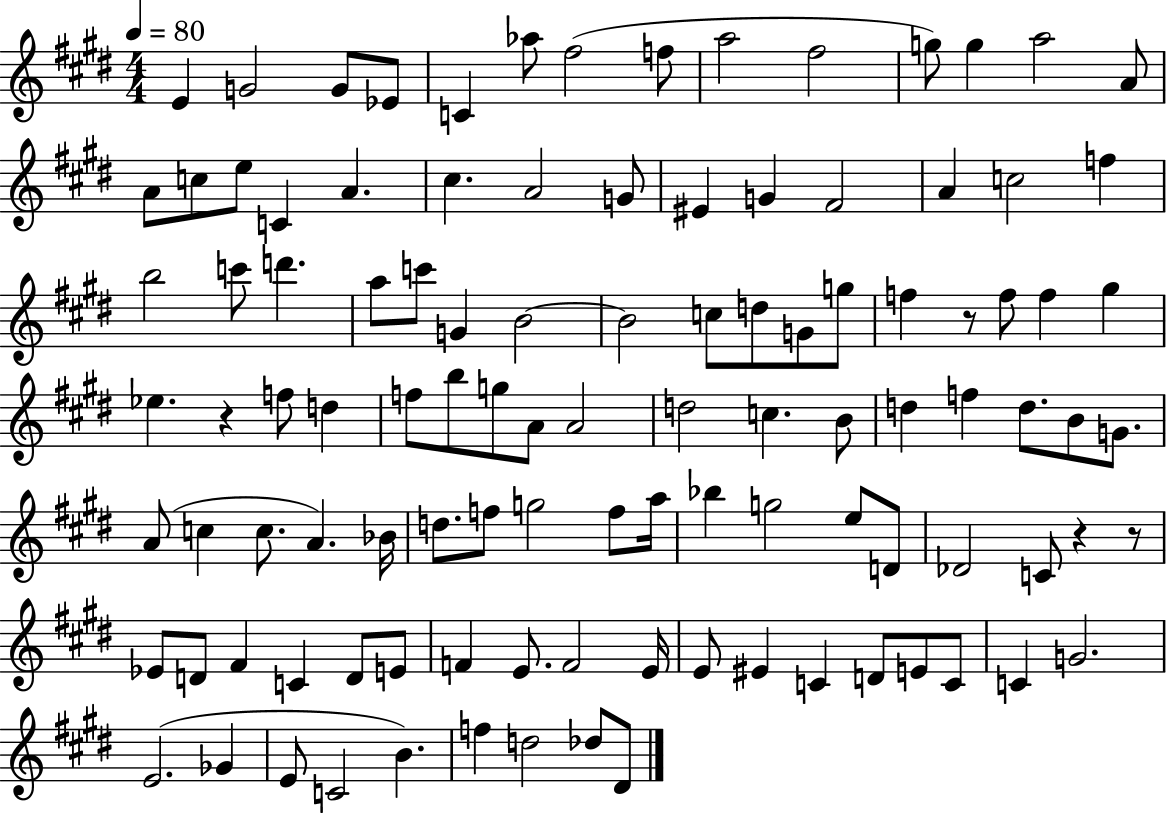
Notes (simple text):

E4/q G4/h G4/e Eb4/e C4/q Ab5/e F#5/h F5/e A5/h F#5/h G5/e G5/q A5/h A4/e A4/e C5/e E5/e C4/q A4/q. C#5/q. A4/h G4/e E#4/q G4/q F#4/h A4/q C5/h F5/q B5/h C6/e D6/q. A5/e C6/e G4/q B4/h B4/h C5/e D5/e G4/e G5/e F5/q R/e F5/e F5/q G#5/q Eb5/q. R/q F5/e D5/q F5/e B5/e G5/e A4/e A4/h D5/h C5/q. B4/e D5/q F5/q D5/e. B4/e G4/e. A4/e C5/q C5/e. A4/q. Bb4/s D5/e. F5/e G5/h F5/e A5/s Bb5/q G5/h E5/e D4/e Db4/h C4/e R/q R/e Eb4/e D4/e F#4/q C4/q D4/e E4/e F4/q E4/e. F4/h E4/s E4/e E#4/q C4/q D4/e E4/e C4/e C4/q G4/h. E4/h. Gb4/q E4/e C4/h B4/q. F5/q D5/h Db5/e D#4/e